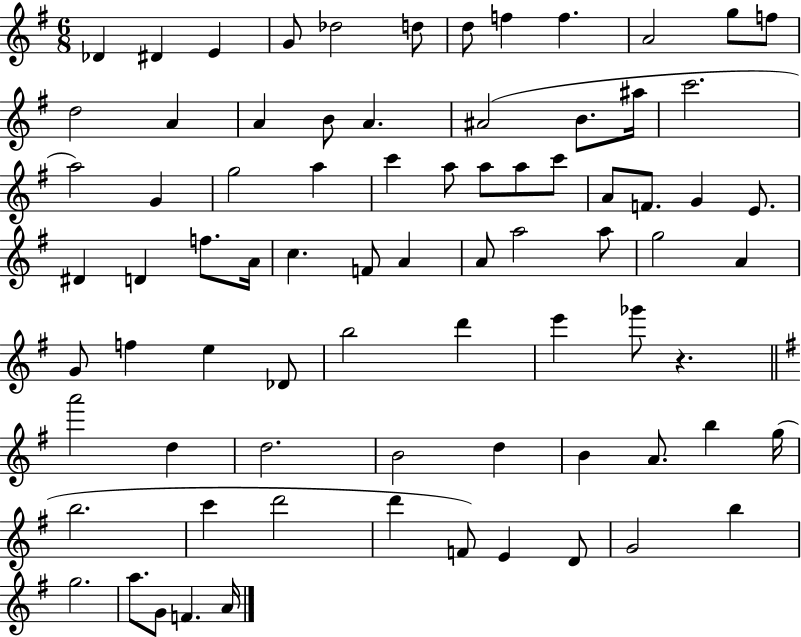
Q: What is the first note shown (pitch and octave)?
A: Db4